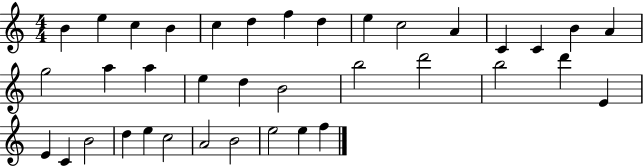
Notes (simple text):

B4/q E5/q C5/q B4/q C5/q D5/q F5/q D5/q E5/q C5/h A4/q C4/q C4/q B4/q A4/q G5/h A5/q A5/q E5/q D5/q B4/h B5/h D6/h B5/h D6/q E4/q E4/q C4/q B4/h D5/q E5/q C5/h A4/h B4/h E5/h E5/q F5/q